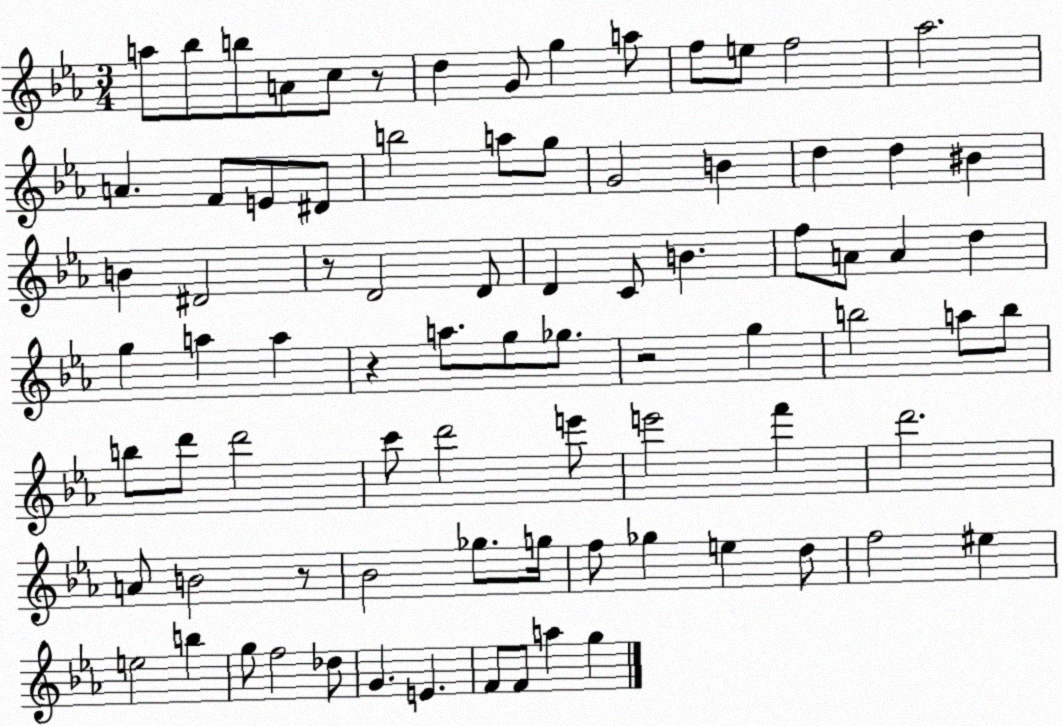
X:1
T:
M:3/4
L:1/8
K:Eb
=a b =b =A c z | d2 G g2 =a | f =e f4 | a6 |
=A3 F =E ^D | =b4 =a g | G4 =B2 | d2 d2 ^B2 |
=B2 ^D4 | z D4 D | D2 C =B3 | f =A =A2 d2 |
g2 =a2 =a2 | z2 =a3/2 g _g3/2 | z4 g2 | =b4 =a =b |
=b d' d'4 | c' d'4 =e' | =e'4 f'2 | d'6 |
=A =B4 z | B4 _g3/2 =g/2 | f _g2 =e2 d | f4 ^e2 |
=e4 =b2 | g f4 _d | G3 =E3 | F F =a2 g2 |]